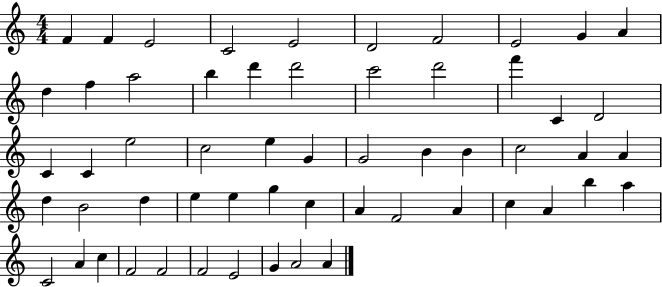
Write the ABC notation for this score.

X:1
T:
M:4/4
L:1/8
K:C
F2 F2 E4 | C4 E4 | D4 F4 | E4 G2 A2 |
d2 f2 a4 | b2 d'2 d'4 | c'4 d'4 | f'2 C2 D4 |
C2 C2 e4 | c4 e2 G2 | G4 B2 B2 | c4 A2 A2 |
d2 B4 d2 | e2 e2 g2 c2 | A2 F4 A2 | c2 A2 b2 a2 |
C4 A2 c2 | F4 F4 | F4 E4 | G2 A4 A2 |]